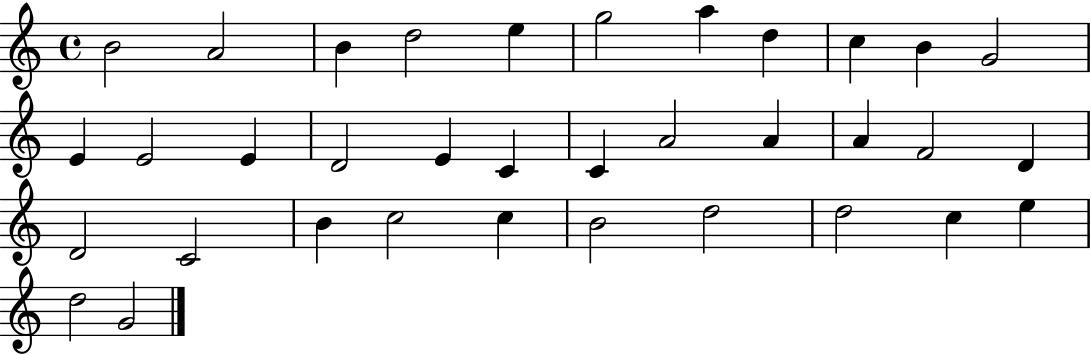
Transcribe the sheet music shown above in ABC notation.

X:1
T:
M:C
L:1/8
K:C
B4 A4 | B2 d4 e2 | g4 a2 d2 | c2 B2 G4 |
E2 E4 E2 | D4 E2 C2 | C2 A4 A2 | A2 F4 D2 |
D4 C4 | B2 c4 c2 | B4 d4 | d4 c2 e2 |
d4 G4 |]